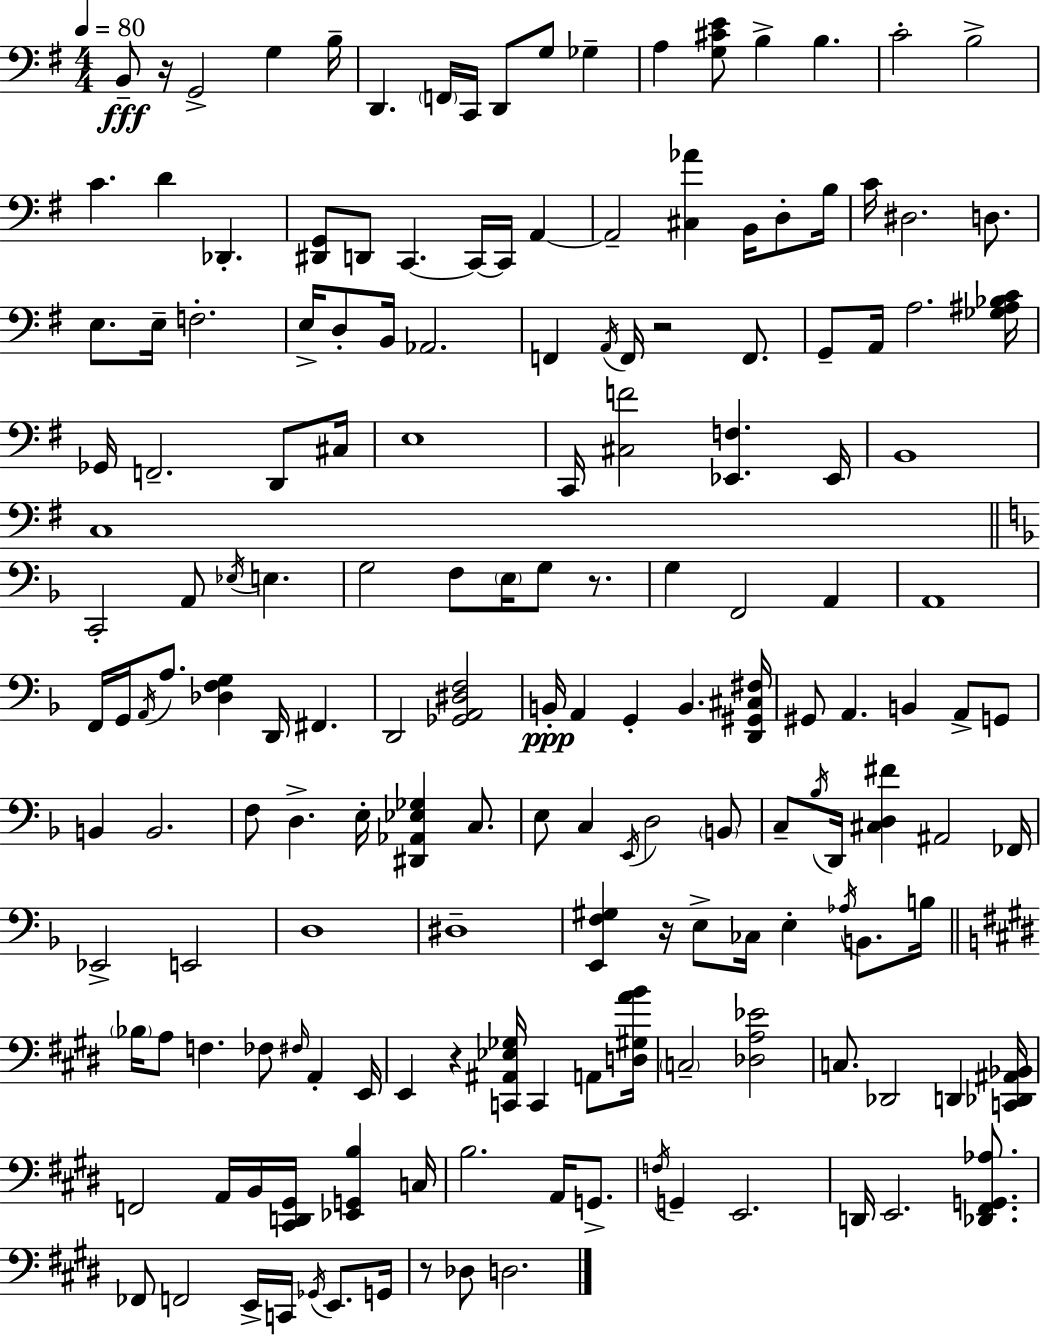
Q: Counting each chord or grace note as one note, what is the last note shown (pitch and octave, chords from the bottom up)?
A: D3